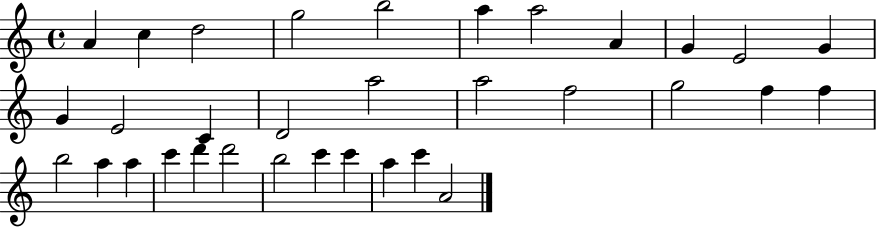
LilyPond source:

{
  \clef treble
  \time 4/4
  \defaultTimeSignature
  \key c \major
  a'4 c''4 d''2 | g''2 b''2 | a''4 a''2 a'4 | g'4 e'2 g'4 | \break g'4 e'2 c'4 | d'2 a''2 | a''2 f''2 | g''2 f''4 f''4 | \break b''2 a''4 a''4 | c'''4 d'''4 d'''2 | b''2 c'''4 c'''4 | a''4 c'''4 a'2 | \break \bar "|."
}